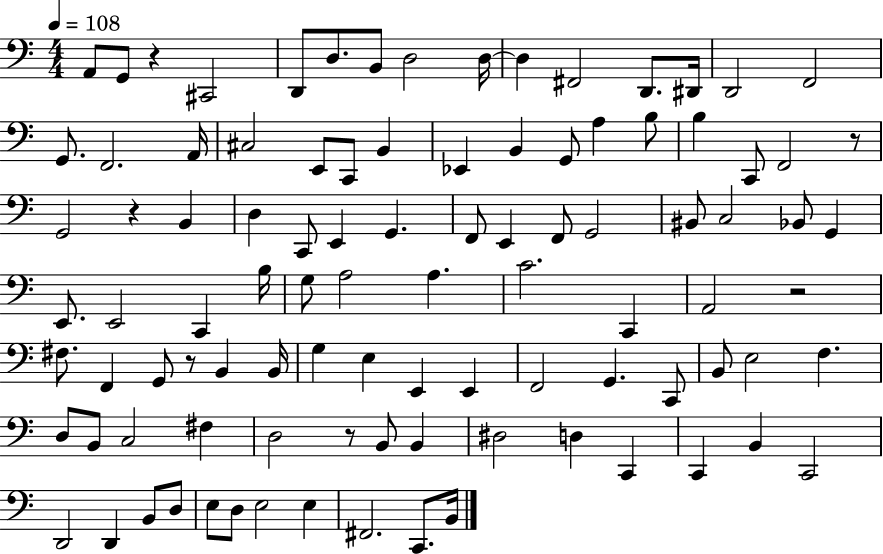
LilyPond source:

{
  \clef bass
  \numericTimeSignature
  \time 4/4
  \key c \major
  \tempo 4 = 108
  a,8 g,8 r4 cis,2 | d,8 d8. b,8 d2 d16~ | d4 fis,2 d,8. dis,16 | d,2 f,2 | \break g,8. f,2. a,16 | cis2 e,8 c,8 b,4 | ees,4 b,4 g,8 a4 b8 | b4 c,8 f,2 r8 | \break g,2 r4 b,4 | d4 c,8 e,4 g,4. | f,8 e,4 f,8 g,2 | bis,8 c2 bes,8 g,4 | \break e,8. e,2 c,4 b16 | g8 a2 a4. | c'2. c,4 | a,2 r2 | \break fis8. f,4 g,8 r8 b,4 b,16 | g4 e4 e,4 e,4 | f,2 g,4. c,8 | b,8 e2 f4. | \break d8 b,8 c2 fis4 | d2 r8 b,8 b,4 | dis2 d4 c,4 | c,4 b,4 c,2 | \break d,2 d,4 b,8 d8 | e8 d8 e2 e4 | fis,2. c,8. b,16 | \bar "|."
}